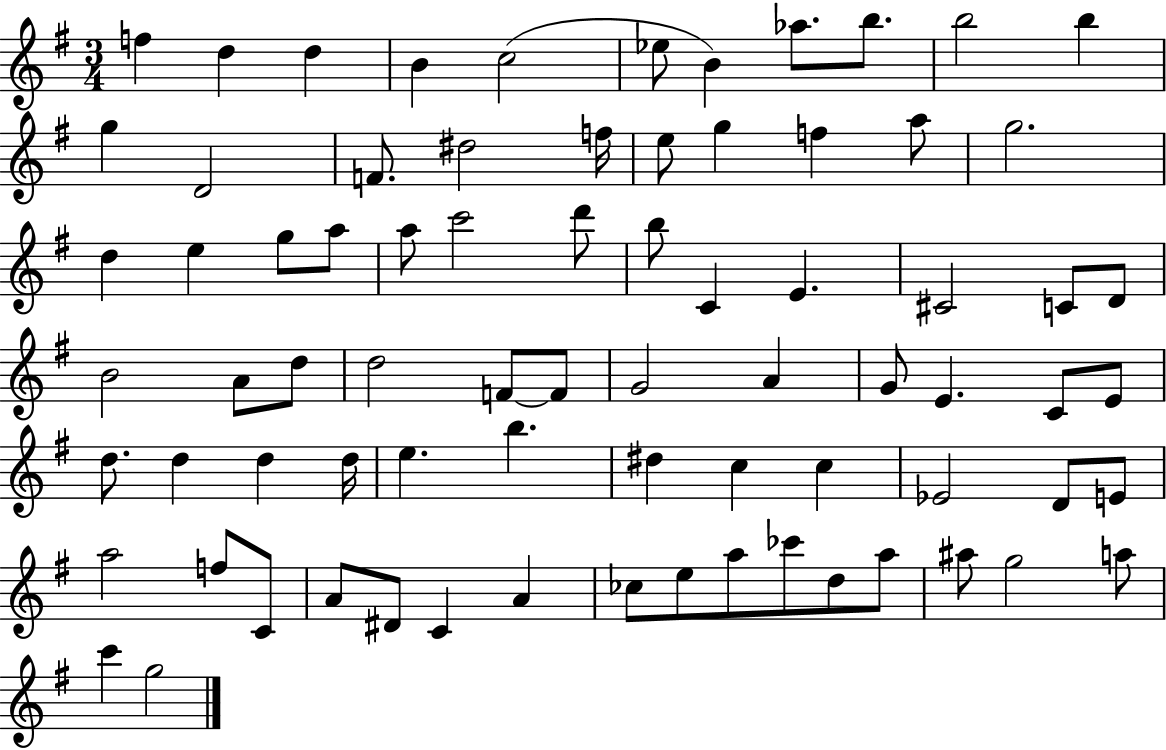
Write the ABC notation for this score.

X:1
T:
M:3/4
L:1/8
K:G
=f2 d2 d2 | B2 (c4 | _e B2) _a3/2 b3/2 | b4 b2 |
g2 D4 | =F3/2 ^d4 =f/2 | e g2 =f2 a | g6 |
d2 e2 g a | a c'4 d' | b C2 E3 | ^C4 =C D |
B4 A d | d4 =F- =F | G4 A2 | G E3 C E |
d3/2 d2 d2 d/2 | e3 b3 | ^d2 c2 c2 | _E4 D =E |
a4 =f C | A ^D C2 A2 | _c e a _c' d a | ^a g4 =a |
c'2 g4 |]